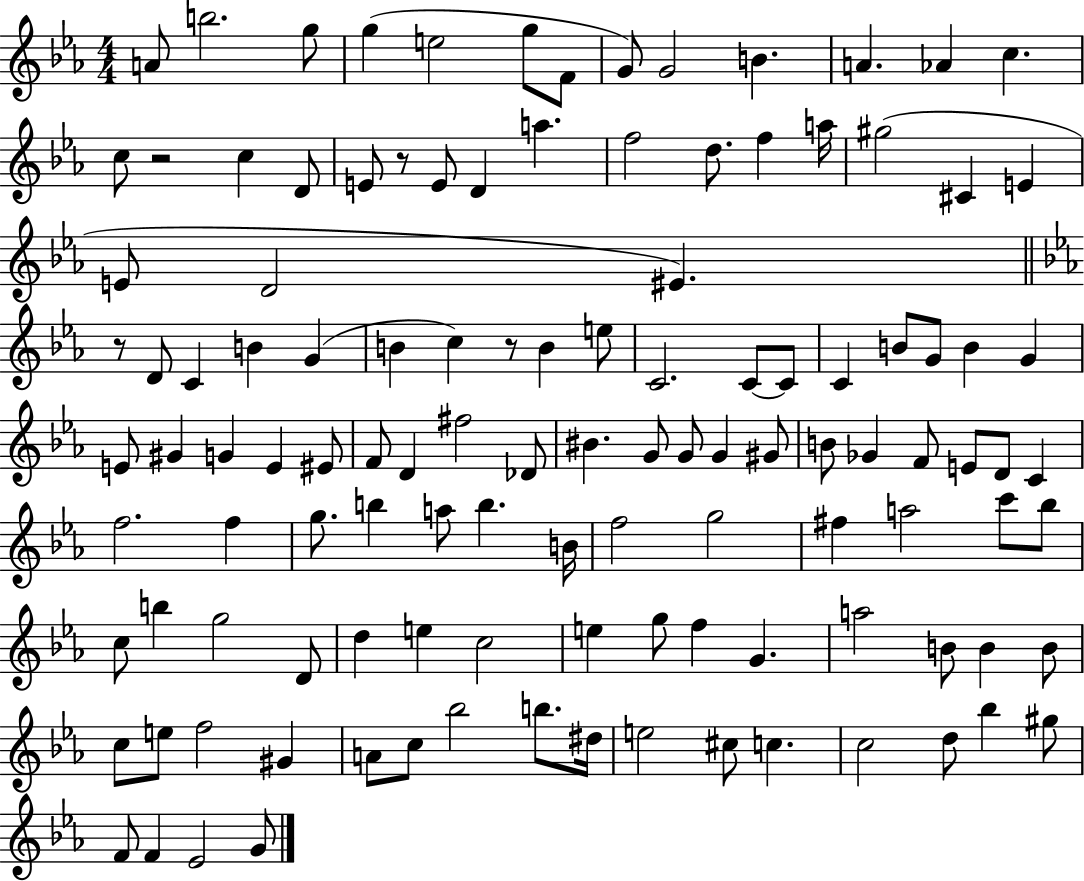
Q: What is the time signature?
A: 4/4